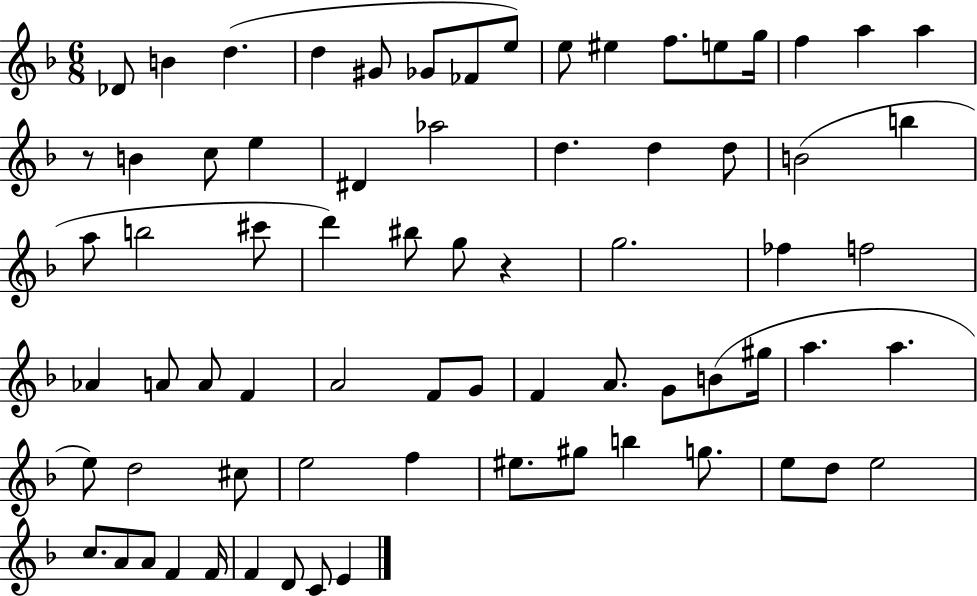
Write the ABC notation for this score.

X:1
T:
M:6/8
L:1/8
K:F
_D =B2 (=d3 | d2 ^G _G _F e) | e ^e2 f3/2 =e g/2 | f2 a2 a2 |
z =B2 c e2 | ^D2 _a4 | d3 d2 d | (=B4 =b2 |
a =b4 ^c' | d'2) ^b g z2 | g6 | _f2 =f4 |
_A2 =A =A F2 | A4 F G | F2 A3/2 G (=B ^g/2 | a3 a3 |
e) d4 ^c | e4 f2 | ^e3/2 ^g =b2 =g3/2 | e d e4 |
c3/2 A A F2 F/2 | F2 D C E2 |]